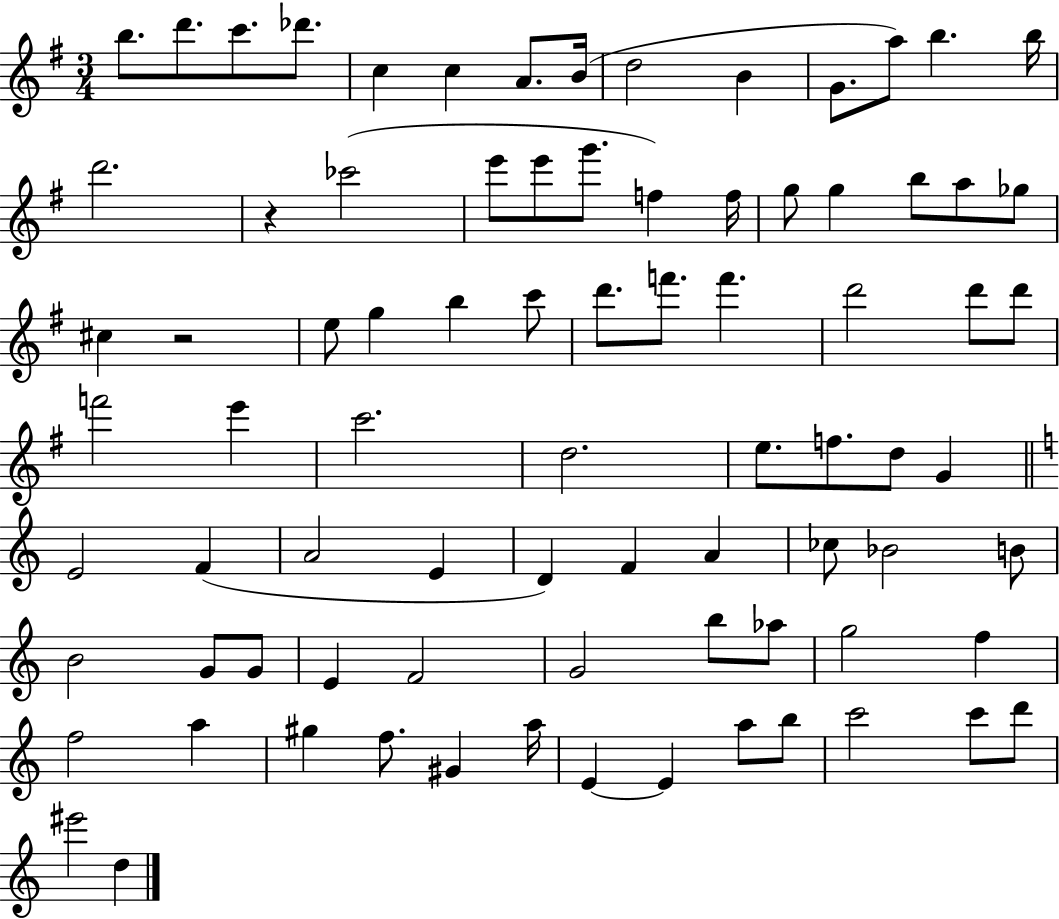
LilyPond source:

{
  \clef treble
  \numericTimeSignature
  \time 3/4
  \key g \major
  b''8. d'''8. c'''8. des'''8. | c''4 c''4 a'8. b'16( | d''2 b'4 | g'8. a''8) b''4. b''16 | \break d'''2. | r4 ces'''2( | e'''8 e'''8 g'''8. f''4) f''16 | g''8 g''4 b''8 a''8 ges''8 | \break cis''4 r2 | e''8 g''4 b''4 c'''8 | d'''8. f'''8. f'''4. | d'''2 d'''8 d'''8 | \break f'''2 e'''4 | c'''2. | d''2. | e''8. f''8. d''8 g'4 | \break \bar "||" \break \key a \minor e'2 f'4( | a'2 e'4 | d'4) f'4 a'4 | ces''8 bes'2 b'8 | \break b'2 g'8 g'8 | e'4 f'2 | g'2 b''8 aes''8 | g''2 f''4 | \break f''2 a''4 | gis''4 f''8. gis'4 a''16 | e'4~ e'4 a''8 b''8 | c'''2 c'''8 d'''8 | \break eis'''2 d''4 | \bar "|."
}